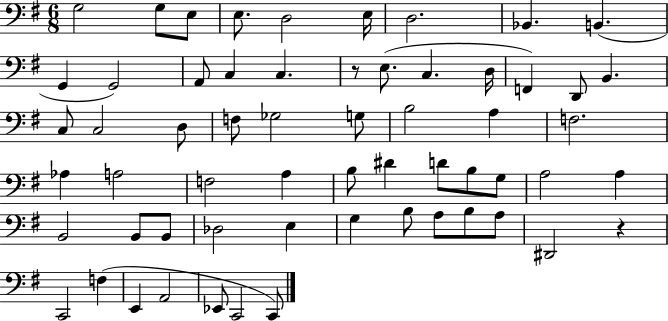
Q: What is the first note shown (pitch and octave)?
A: G3